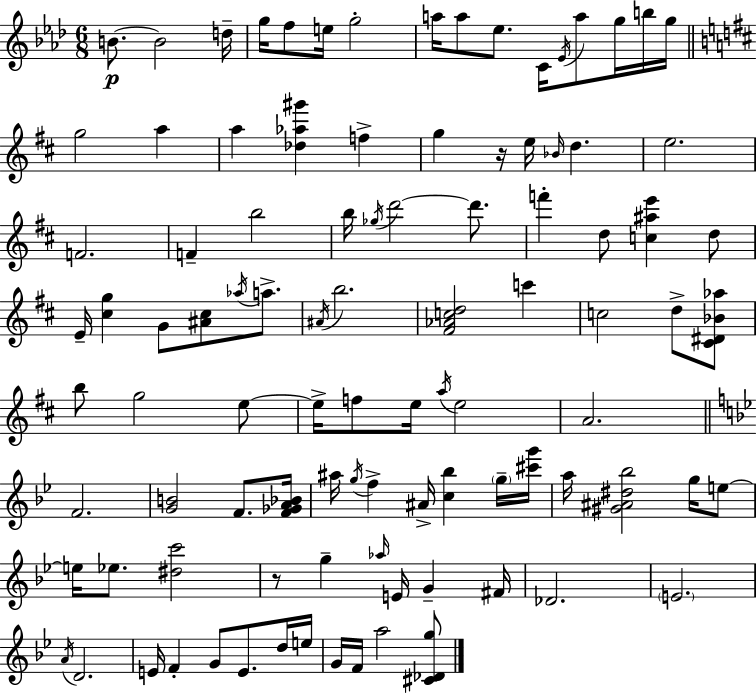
X:1
T:
M:6/8
L:1/8
K:Ab
!p!=B3/2- =B4 !tenuto!=d/2 | g/2 f =e/2 .g4 | =a/2 =a e3/2 C/2 {/E/2} =a g/2 =b/2 g/2 ||
K:Bm
g4 a2 | a2 [_d_a^g']2 !accent!=f2 | g2 z/2 e/2 {_B/2} d3 | e6 |
=F6 | !tenuto!=F2 b4 | b/2 {/_g/2} d'4- d'3/2 | .=f'2 d [=c^ae']2 d |
!tenuto!E/2 [cg]2 G [^Ac] {/_a/2} !accent!=a3/2 | {/^A/2} b6 | [F_A=cd]4 =c'2 | =c4 !accent!d [^C^D_B_a] |
b g4 e- | !accent!e/2 =f e/2 {/a/2} e4 | A6 ||
K:Bb
F6 | [G=B]4 F3/2 [F_GA_B]/2 | ^a/2 {/g/2} !accent!f2 !accent!^A/2 [cb]2 !tenuto!g/2 [^c'g']/2 | a/2 [^G^A^db]4 =g/2 =e- |
=e/2 _e3/2 [^dc']4 | z !tenuto!g2 {_a/2} =E/2 !tenuto!G2 ^F/2 | _D6 | =E6 |
{/A/2} D6 | =E/2 .F2 G =E3/2 d/2 =e/2 | G/2 F/2 a4 [^C_Dg] |]